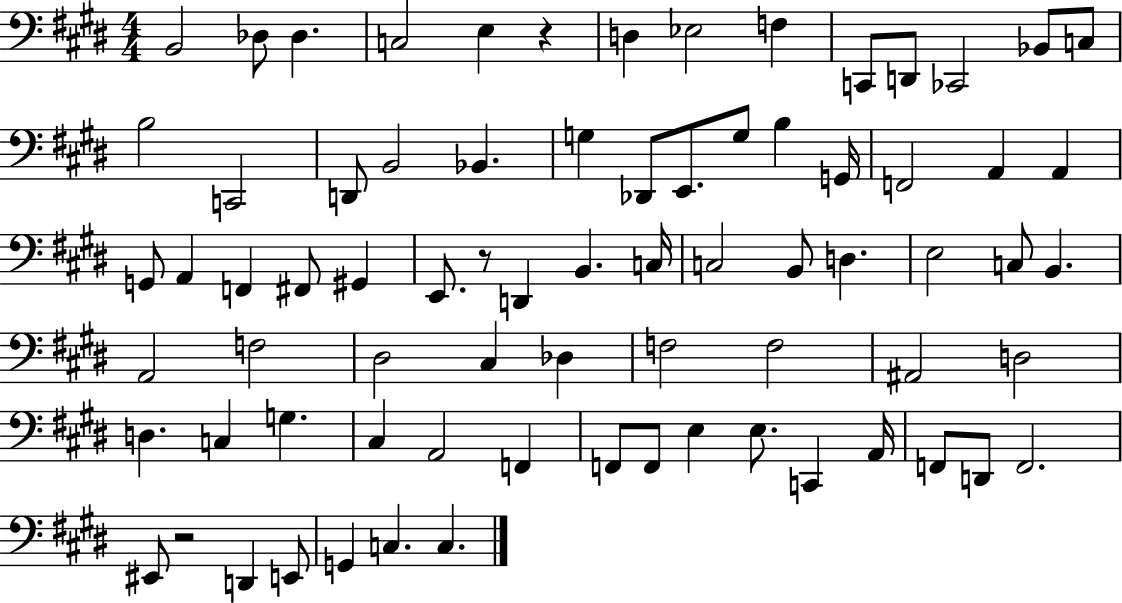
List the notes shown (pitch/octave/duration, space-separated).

B2/h Db3/e Db3/q. C3/h E3/q R/q D3/q Eb3/h F3/q C2/e D2/e Cb2/h Bb2/e C3/e B3/h C2/h D2/e B2/h Bb2/q. G3/q Db2/e E2/e. G3/e B3/q G2/s F2/h A2/q A2/q G2/e A2/q F2/q F#2/e G#2/q E2/e. R/e D2/q B2/q. C3/s C3/h B2/e D3/q. E3/h C3/e B2/q. A2/h F3/h D#3/h C#3/q Db3/q F3/h F3/h A#2/h D3/h D3/q. C3/q G3/q. C#3/q A2/h F2/q F2/e F2/e E3/q E3/e. C2/q A2/s F2/e D2/e F2/h. E#2/e R/h D2/q E2/e G2/q C3/q. C3/q.